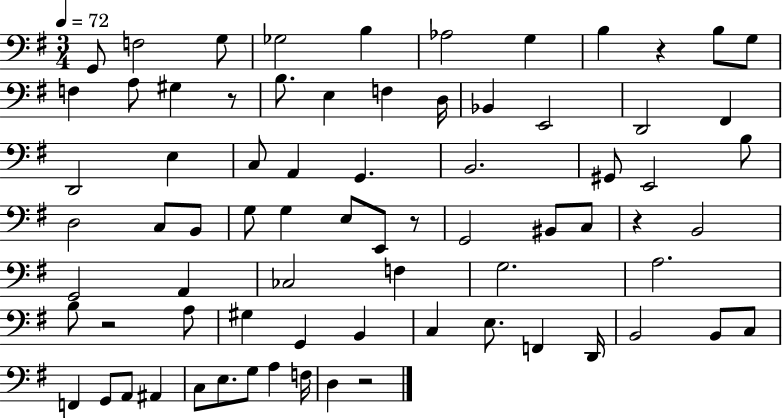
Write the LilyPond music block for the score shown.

{
  \clef bass
  \numericTimeSignature
  \time 3/4
  \key g \major
  \tempo 4 = 72
  g,8 f2 g8 | ges2 b4 | aes2 g4 | b4 r4 b8 g8 | \break f4 a8 gis4 r8 | b8. e4 f4 d16 | bes,4 e,2 | d,2 fis,4 | \break d,2 e4 | c8 a,4 g,4. | b,2. | gis,8 e,2 b8 | \break d2 c8 b,8 | g8 g4 e8 e,8 r8 | g,2 bis,8 c8 | r4 b,2 | \break g,2 a,4 | ces2 f4 | g2. | a2. | \break b8 r2 a8 | gis4 g,4 b,4 | c4 e8. f,4 d,16 | b,2 b,8 c8 | \break f,4 g,8 a,8 ais,4 | c8 e8. g8 a4 f16 | d4 r2 | \bar "|."
}